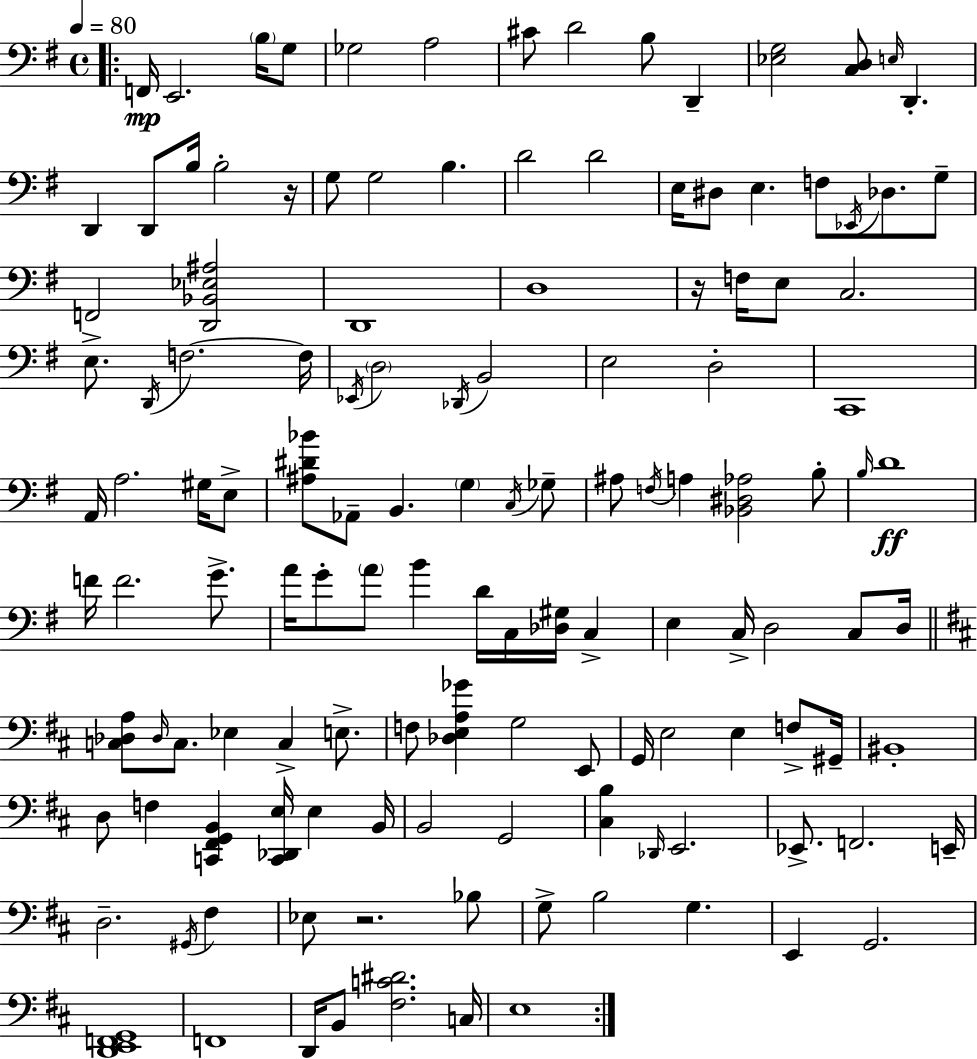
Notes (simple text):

F2/s E2/h. B3/s G3/e Gb3/h A3/h C#4/e D4/h B3/e D2/q [Eb3,G3]/h [C3,D3]/e {E3/s} D2/q. D2/q D2/e B3/s B3/h R/s G3/e G3/h B3/q. D4/h D4/h E3/s D#3/e E3/q. F3/e {Eb2/s} Db3/e. G3/e F2/h [D2,Bb2,Eb3,A#3]/h D2/w D3/w R/s F3/s E3/e C3/h. E3/e. {D2/s} F3/h. F3/s {Eb2/s} D3/h {Db2/s} B2/h E3/h D3/h C2/w A2/s A3/h. G#3/s E3/e [A#3,D#4,Bb4]/e Ab2/e B2/q. G3/q {C3/s} Gb3/e A#3/e {F3/s} A3/q [Bb2,D#3,Ab3]/h B3/e {B3/s} D4/w F4/s F4/h. G4/e. A4/s G4/e A4/e B4/q D4/s C3/s [Db3,G#3]/s C3/q E3/q C3/s D3/h C3/e D3/s [C3,Db3,A3]/e {Db3/s} C3/e. Eb3/q C3/q E3/e. F3/e [Db3,E3,A3,Gb4]/q G3/h E2/e G2/s E3/h E3/q F3/e G#2/s B#2/w D3/e F3/q [C2,F#2,G2,B2]/q [C2,Db2,E3]/s E3/q B2/s B2/h G2/h [C#3,B3]/q {Db2/s} E2/h. Eb2/e. F2/h. E2/s D3/h. {G#2/s} F#3/q Eb3/e R/h. Bb3/e G3/e B3/h G3/q. E2/q G2/h. [D2,E2,F2,G2]/w F2/w D2/s B2/e [F#3,C4,D#4]/h. C3/s E3/w